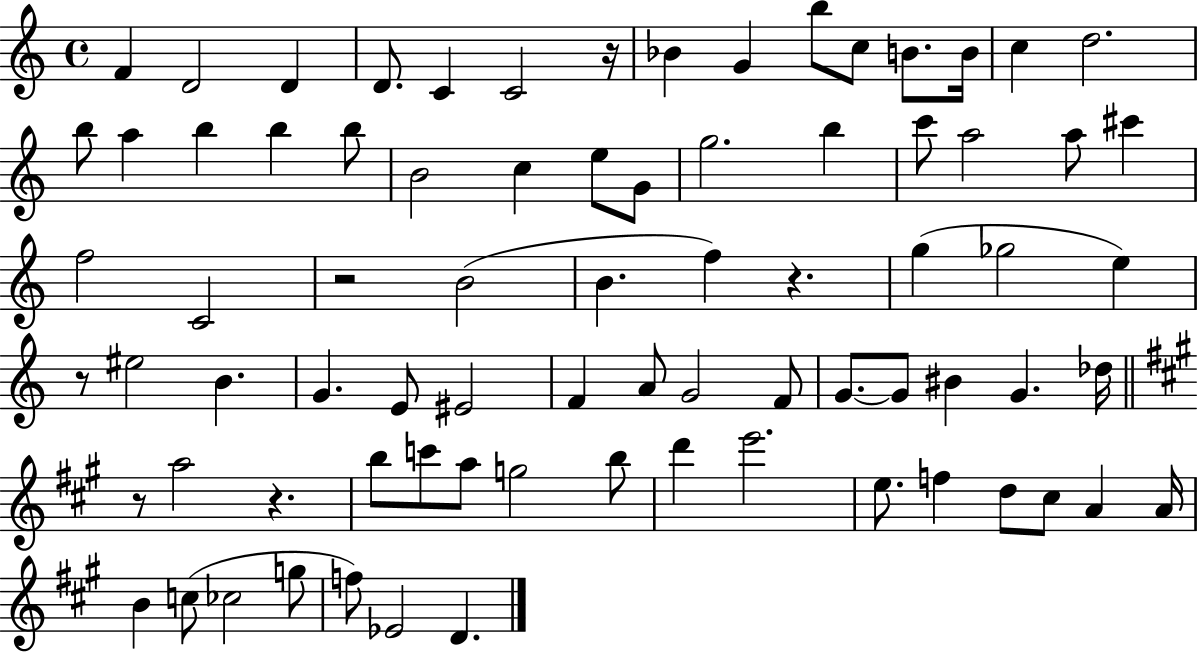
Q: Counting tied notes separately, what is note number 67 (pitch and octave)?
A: C5